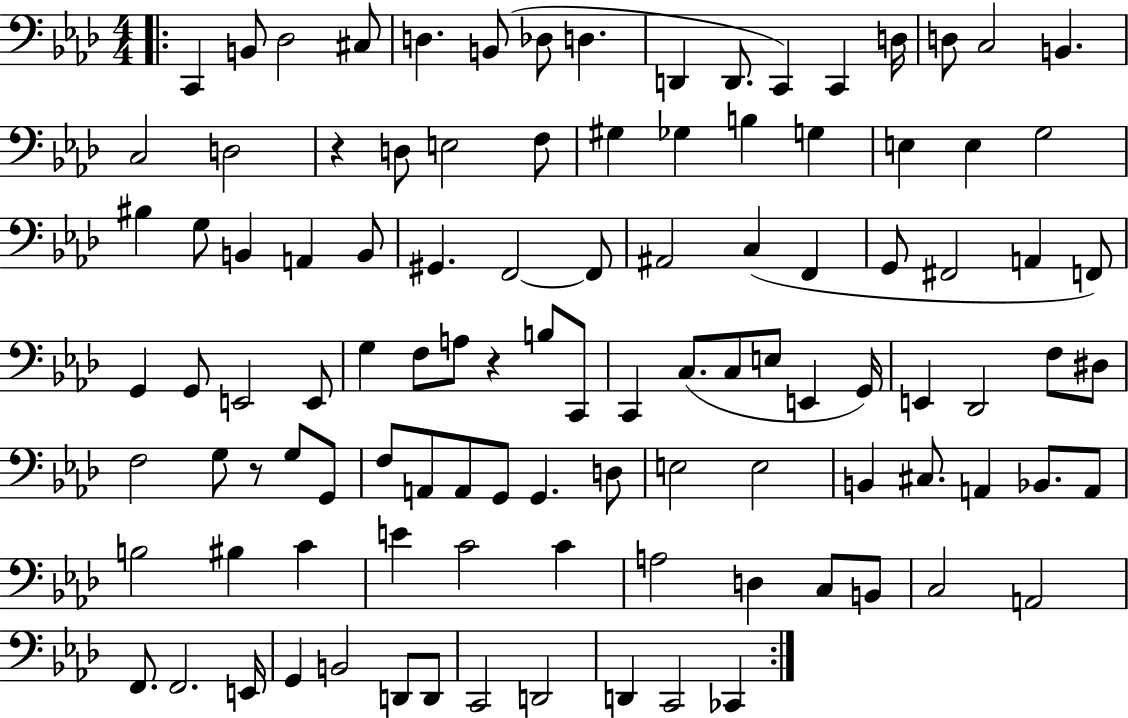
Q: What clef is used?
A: bass